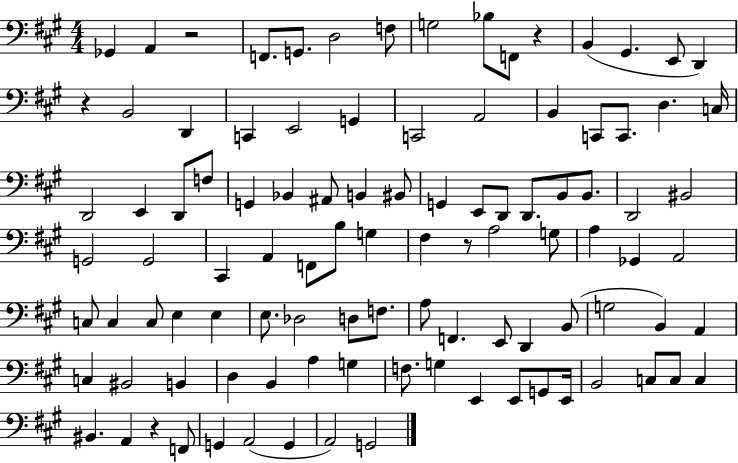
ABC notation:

X:1
T:
M:4/4
L:1/8
K:A clef=bass
_G,,2 A,,2 z4 | =F,,3/2 =G,,3/2 D,4 =F, | =G,4 _B, =F,, z2 | (B,,2 G,,3 E,, D,,2) |
z2 B,,4 D,,2 | =C,,2 E,,4 =G,,2 | =C,,4 A,,4 | B,,2 =C,, =C,,3/2 D,3 =C,/2 |
D,,4 E,,2 D,, =F, | =G,,2 _B,,2 ^A,, =B,,2 ^B,, | =G,,2 E,, D,, D,,3/2 B,, B,,3/2 | D,,4 ^B,,4 |
=G,,4 =G,,4 | C,,2 A,,2 =F,, B, =G,2 | F,2 z A,4 =G, | A,2 _G,,2 A,,4 |
=C, =C,2 =C, E,2 E,2 | E,3/2 _D,4 =D, =F,3/2 | A, =F,,3 E,, D,,2 (B,, | =G,4 B,,2) A,,2 |
=C,2 ^B,,4 =B,,2 | D,2 B,,2 A,2 =G,2 | =F,3/2 =G,2 E,,2 E,, =G,, E,,/2 | B,,4 =C, =C, =C,2 |
^B,,3 A,,2 z2 =F,, | =G,,2 (A,,4 =G,,2 | A,,4) =G,,4 |]